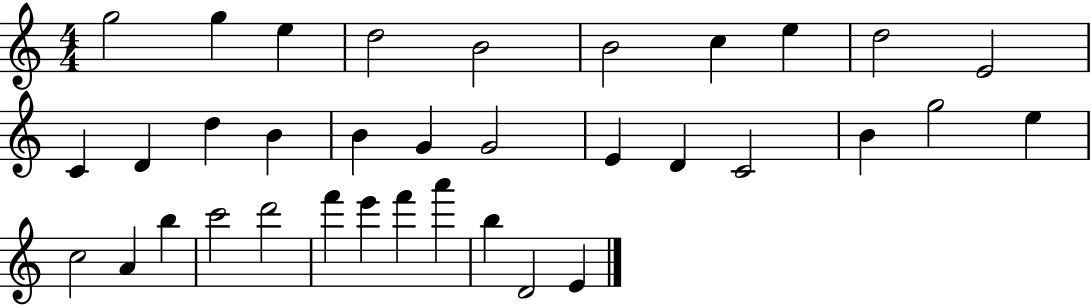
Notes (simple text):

G5/h G5/q E5/q D5/h B4/h B4/h C5/q E5/q D5/h E4/h C4/q D4/q D5/q B4/q B4/q G4/q G4/h E4/q D4/q C4/h B4/q G5/h E5/q C5/h A4/q B5/q C6/h D6/h F6/q E6/q F6/q A6/q B5/q D4/h E4/q